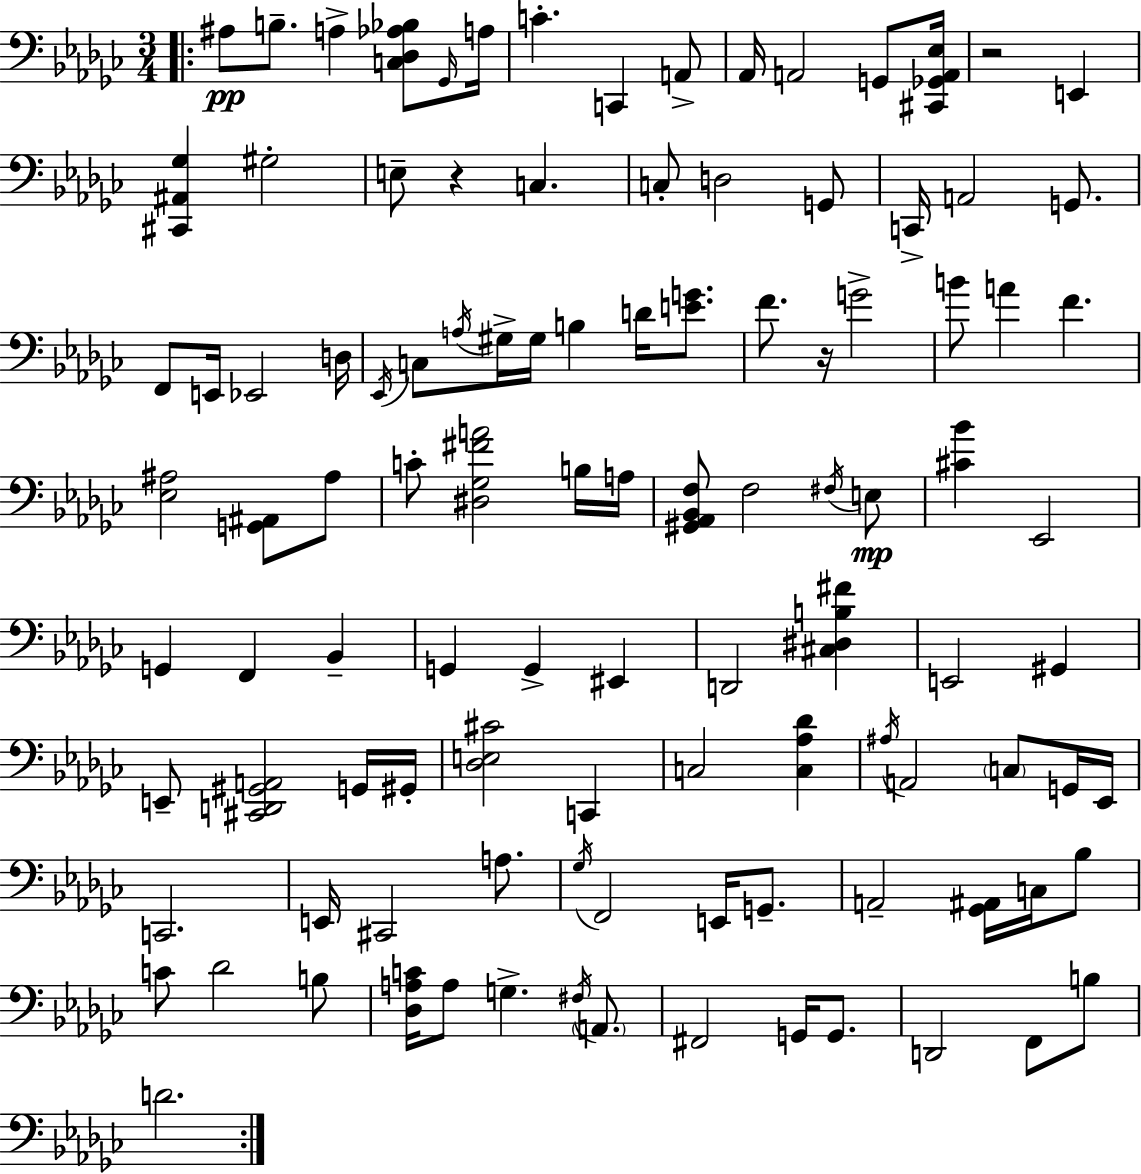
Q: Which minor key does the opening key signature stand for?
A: Eb minor